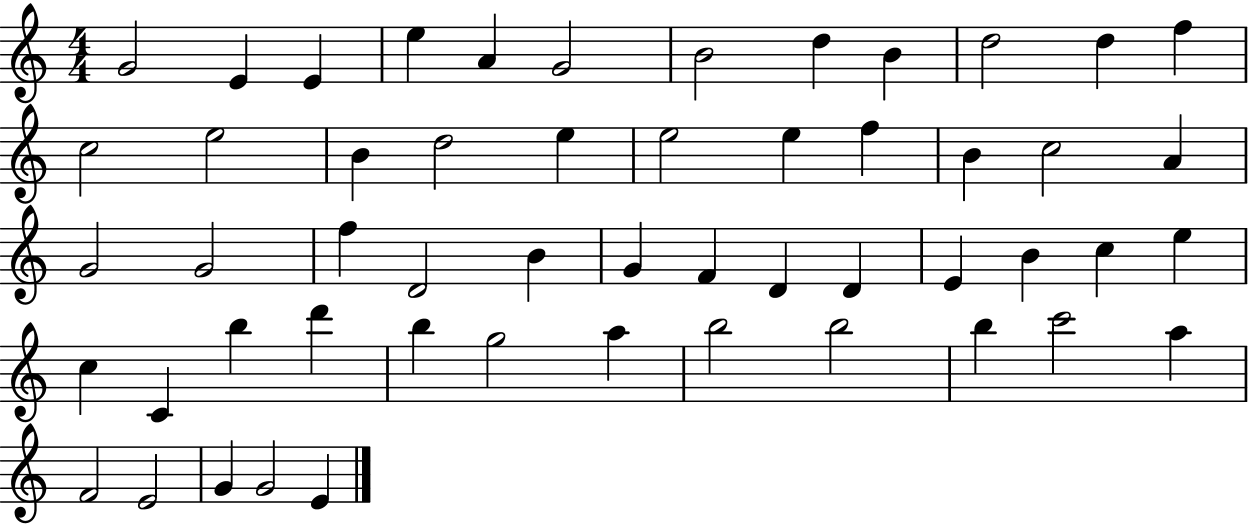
G4/h E4/q E4/q E5/q A4/q G4/h B4/h D5/q B4/q D5/h D5/q F5/q C5/h E5/h B4/q D5/h E5/q E5/h E5/q F5/q B4/q C5/h A4/q G4/h G4/h F5/q D4/h B4/q G4/q F4/q D4/q D4/q E4/q B4/q C5/q E5/q C5/q C4/q B5/q D6/q B5/q G5/h A5/q B5/h B5/h B5/q C6/h A5/q F4/h E4/h G4/q G4/h E4/q